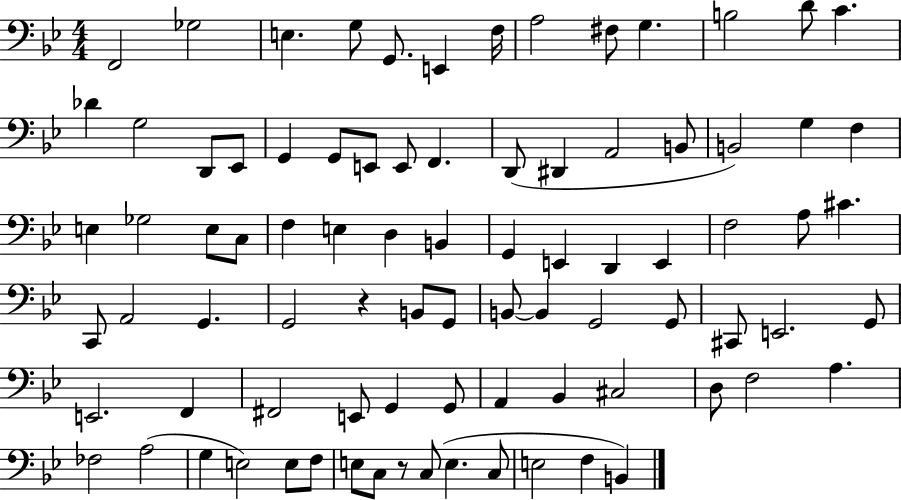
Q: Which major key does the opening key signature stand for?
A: Bb major